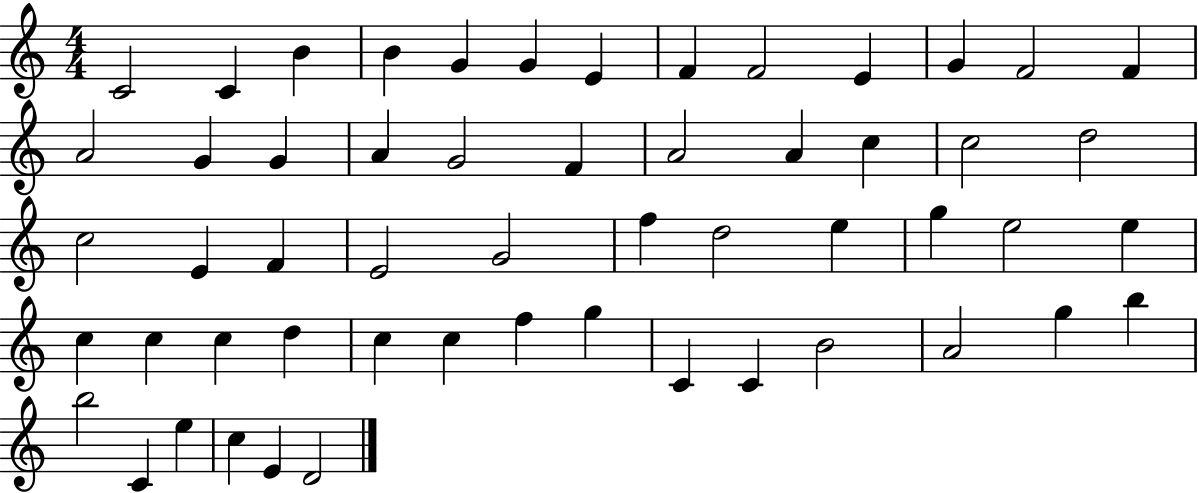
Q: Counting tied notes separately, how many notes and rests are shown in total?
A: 55